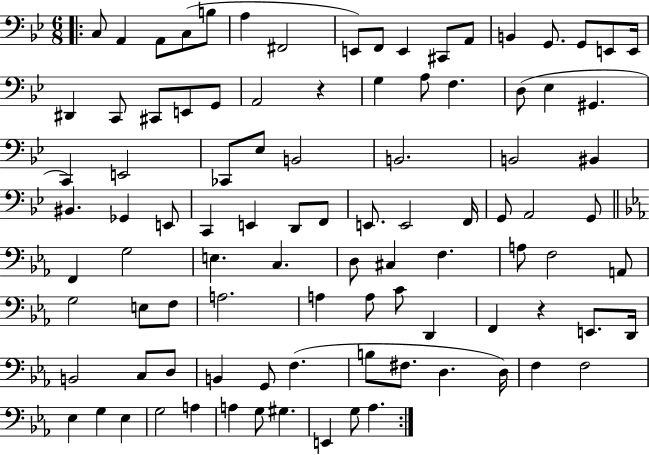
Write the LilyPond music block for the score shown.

{
  \clef bass
  \numericTimeSignature
  \time 6/8
  \key bes \major
  \repeat volta 2 { \bar ".|:" c8 a,4 a,8 c8( b8 | a4 fis,2 | e,8) f,8 e,4 cis,8 a,8 | b,4 g,8. g,8 e,8 e,16 | \break dis,4 c,8 cis,8 e,8 g,8 | a,2 r4 | g4 a8 f4. | d8( ees4 gis,4. | \break c,4) e,2 | ces,8 ees8 b,2 | b,2. | b,2 bis,4 | \break bis,4. ges,4 e,8 | c,4 e,4 d,8 f,8 | e,8. e,2 f,16 | g,8 a,2 g,8 | \break \bar "||" \break \key ees \major f,4 g2 | e4. c4. | d8 cis4 f4. | a8 f2 a,8 | \break g2 e8 f8 | a2. | a4 a8 c'8 d,4 | f,4 r4 e,8. d,16 | \break b,2 c8 d8 | b,4 g,8 f4.( | b8 fis8. d4. d16) | f4 f2 | \break ees4 g4 ees4 | g2 a4 | a4 g8 gis4. | e,4 g8 aes4. | \break }
}